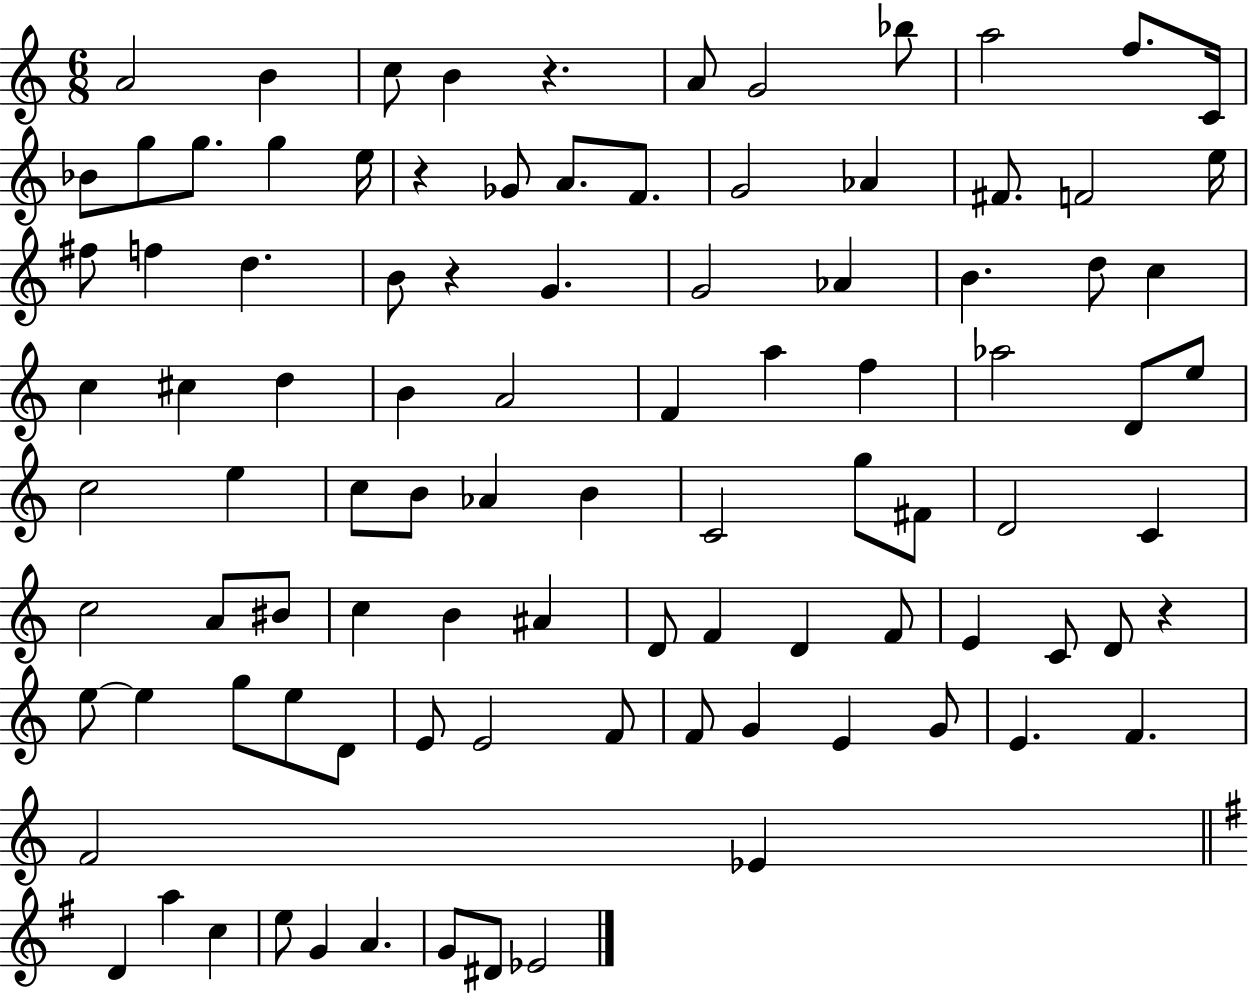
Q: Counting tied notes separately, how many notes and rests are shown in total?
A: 97